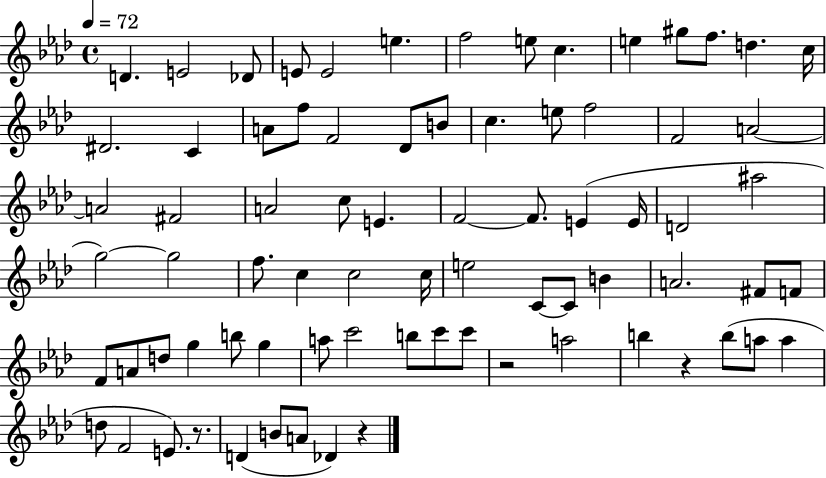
D4/q. E4/h Db4/e E4/e E4/h E5/q. F5/h E5/e C5/q. E5/q G#5/e F5/e. D5/q. C5/s D#4/h. C4/q A4/e F5/e F4/h Db4/e B4/e C5/q. E5/e F5/h F4/h A4/h A4/h F#4/h A4/h C5/e E4/q. F4/h F4/e. E4/q E4/s D4/h A#5/h G5/h G5/h F5/e. C5/q C5/h C5/s E5/h C4/e C4/e B4/q A4/h. F#4/e F4/e F4/e A4/e D5/e G5/q B5/e G5/q A5/e C6/h B5/e C6/e C6/e R/h A5/h B5/q R/q B5/e A5/e A5/q D5/e F4/h E4/e. R/e. D4/q B4/e A4/e Db4/q R/q